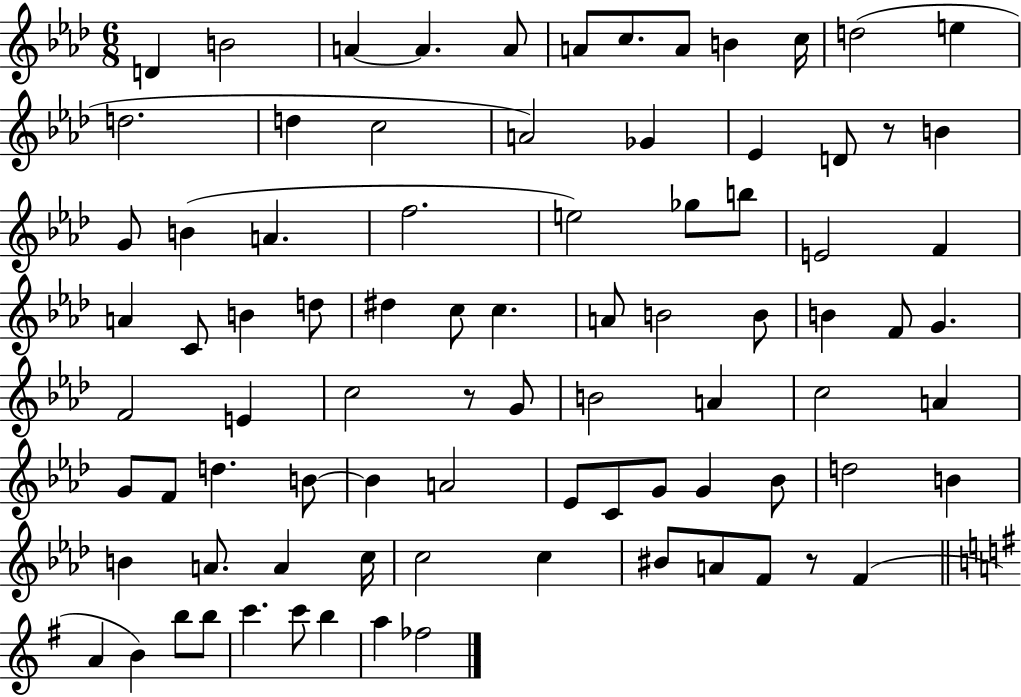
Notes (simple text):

D4/q B4/h A4/q A4/q. A4/e A4/e C5/e. A4/e B4/q C5/s D5/h E5/q D5/h. D5/q C5/h A4/h Gb4/q Eb4/q D4/e R/e B4/q G4/e B4/q A4/q. F5/h. E5/h Gb5/e B5/e E4/h F4/q A4/q C4/e B4/q D5/e D#5/q C5/e C5/q. A4/e B4/h B4/e B4/q F4/e G4/q. F4/h E4/q C5/h R/e G4/e B4/h A4/q C5/h A4/q G4/e F4/e D5/q. B4/e B4/q A4/h Eb4/e C4/e G4/e G4/q Bb4/e D5/h B4/q B4/q A4/e. A4/q C5/s C5/h C5/q B#4/e A4/e F4/e R/e F4/q A4/q B4/q B5/e B5/e C6/q. C6/e B5/q A5/q Fb5/h